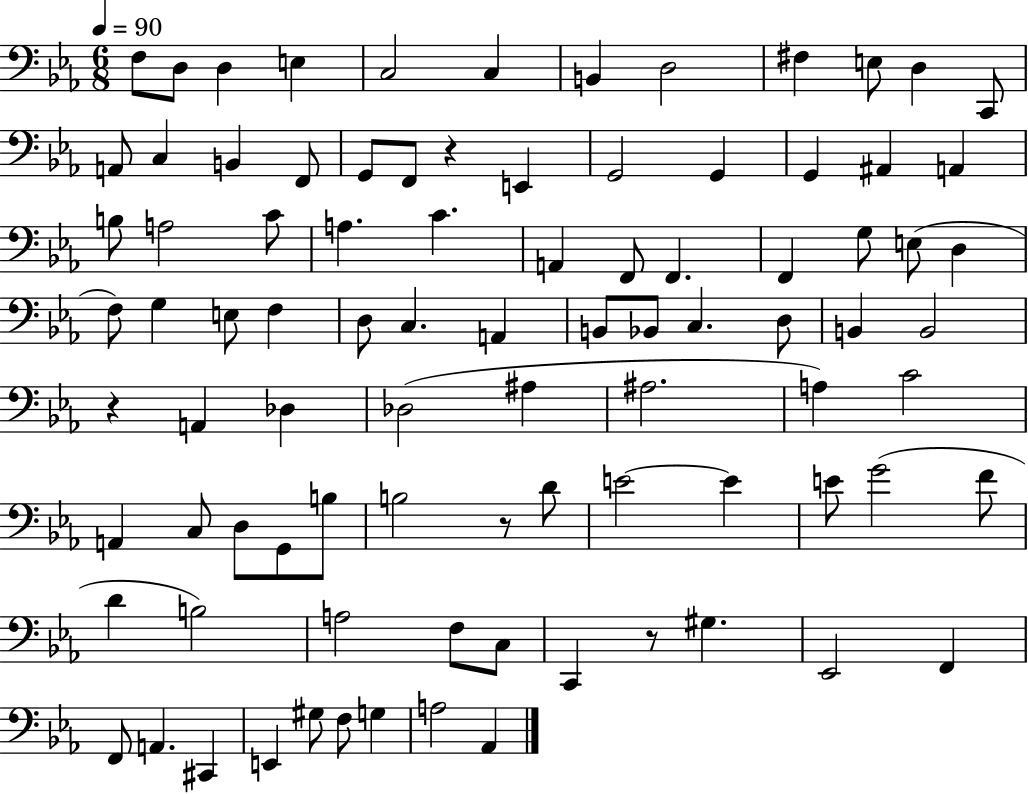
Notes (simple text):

F3/e D3/e D3/q E3/q C3/h C3/q B2/q D3/h F#3/q E3/e D3/q C2/e A2/e C3/q B2/q F2/e G2/e F2/e R/q E2/q G2/h G2/q G2/q A#2/q A2/q B3/e A3/h C4/e A3/q. C4/q. A2/q F2/e F2/q. F2/q G3/e E3/e D3/q F3/e G3/q E3/e F3/q D3/e C3/q. A2/q B2/e Bb2/e C3/q. D3/e B2/q B2/h R/q A2/q Db3/q Db3/h A#3/q A#3/h. A3/q C4/h A2/q C3/e D3/e G2/e B3/e B3/h R/e D4/e E4/h E4/q E4/e G4/h F4/e D4/q B3/h A3/h F3/e C3/e C2/q R/e G#3/q. Eb2/h F2/q F2/e A2/q. C#2/q E2/q G#3/e F3/e G3/q A3/h Ab2/q